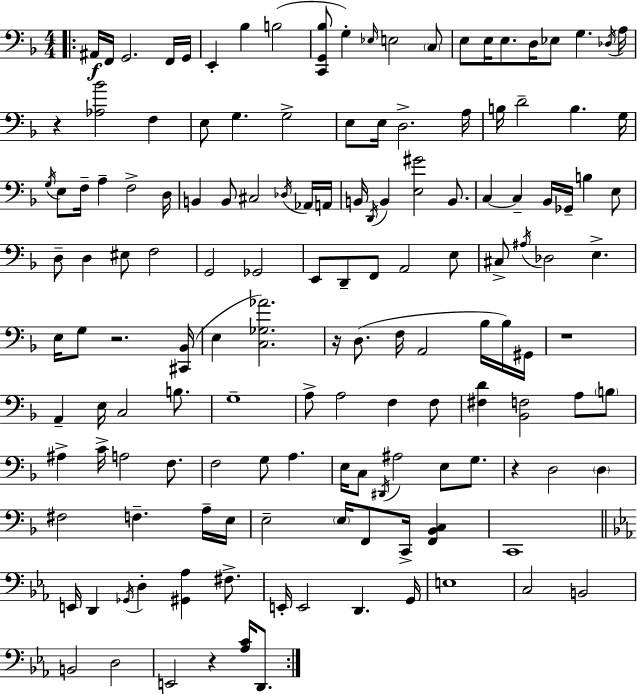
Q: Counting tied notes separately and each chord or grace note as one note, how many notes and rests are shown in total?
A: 145